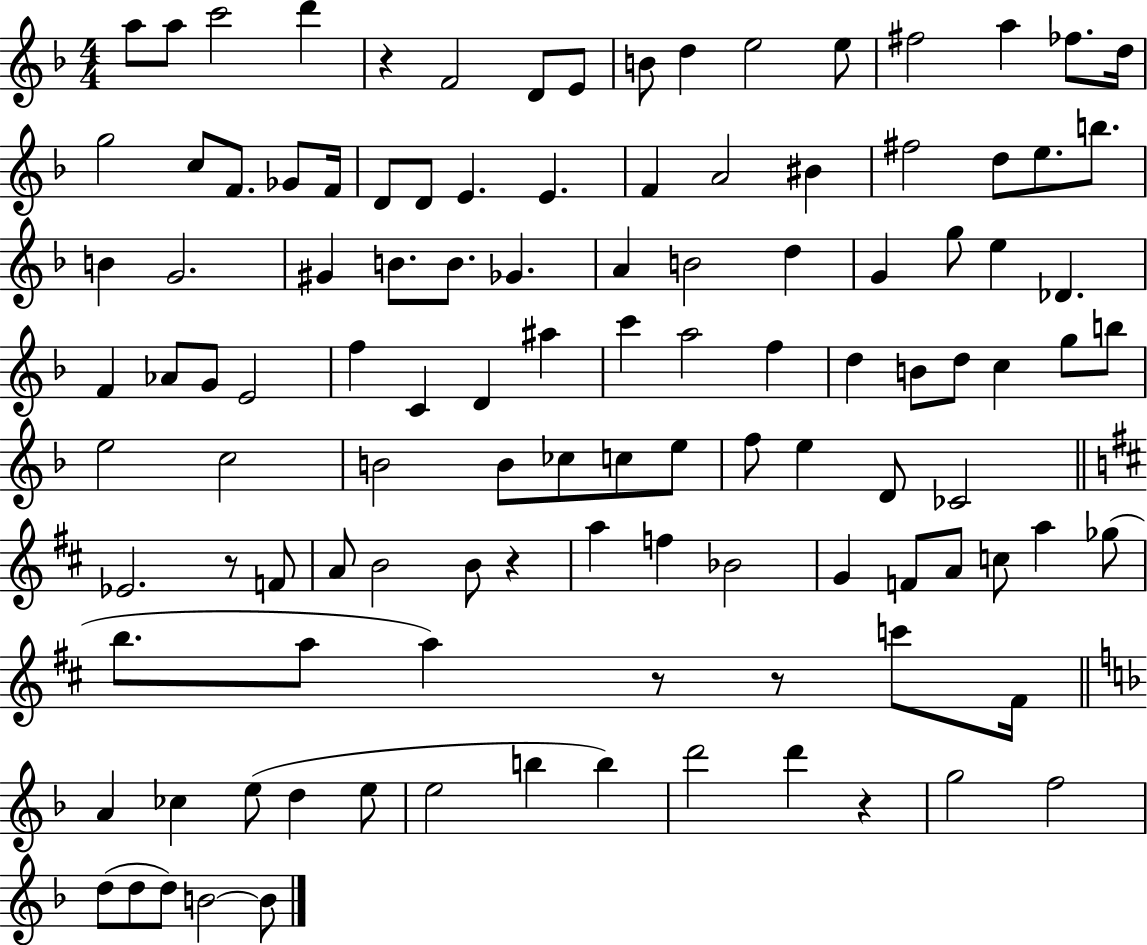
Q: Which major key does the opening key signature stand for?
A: F major